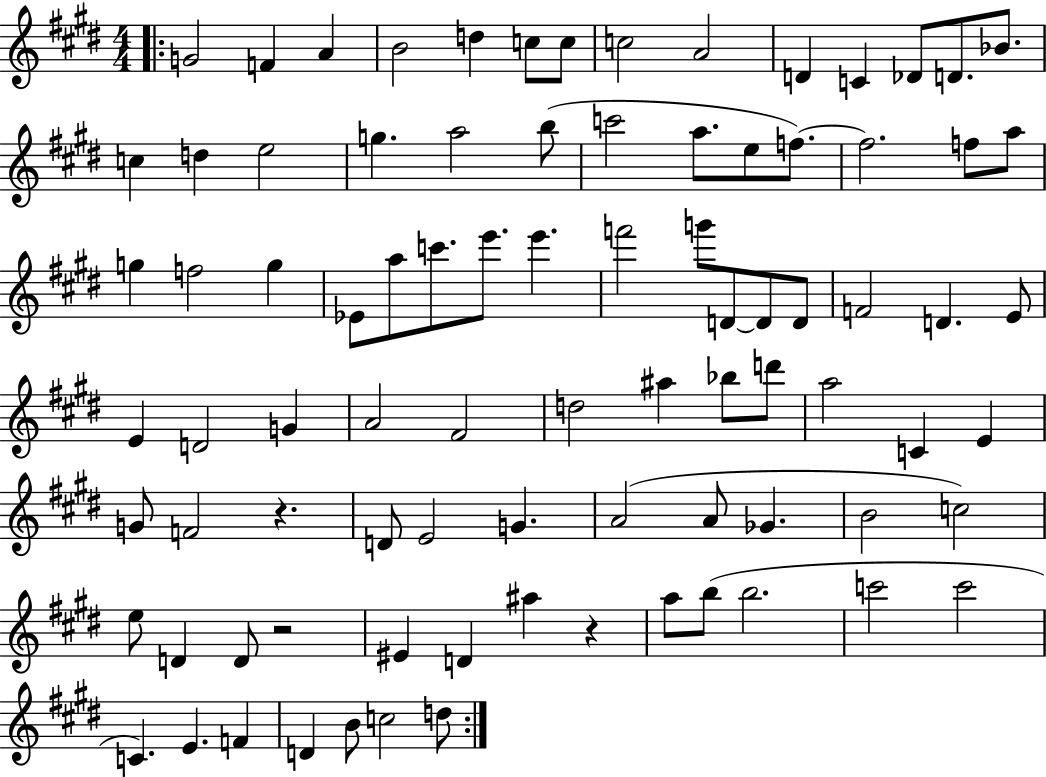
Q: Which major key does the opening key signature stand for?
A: E major